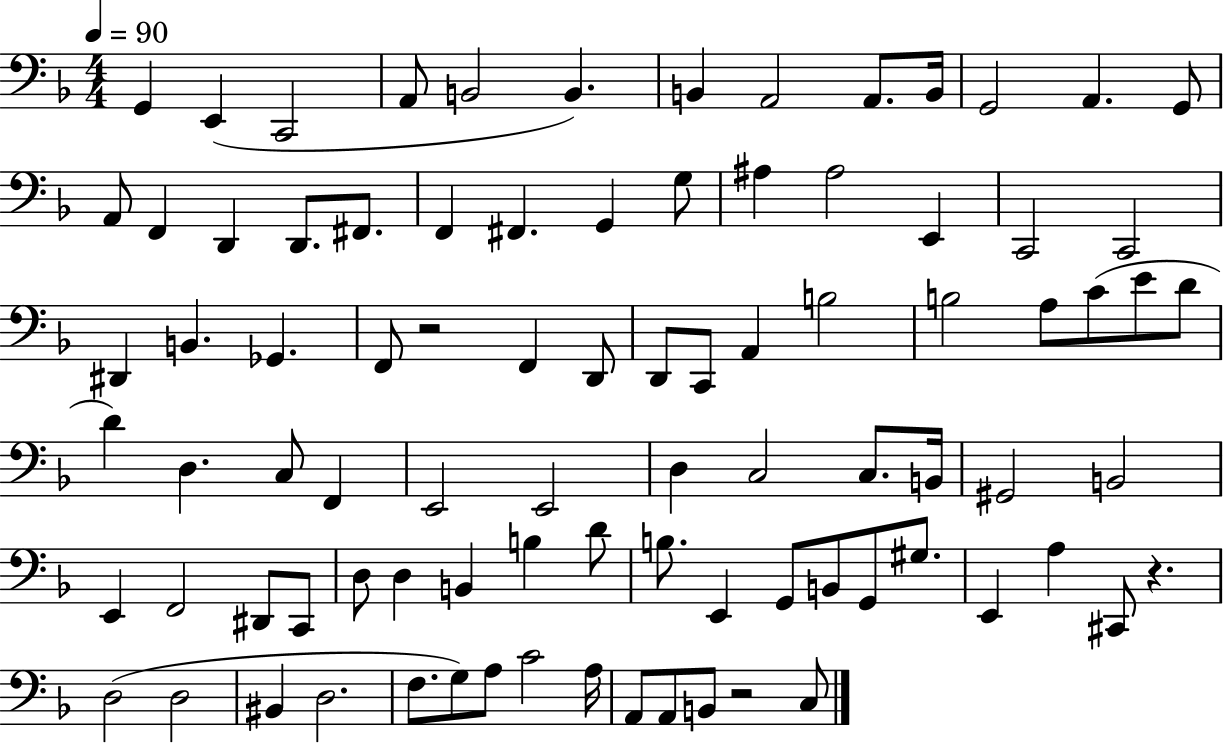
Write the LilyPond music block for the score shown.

{
  \clef bass
  \numericTimeSignature
  \time 4/4
  \key f \major
  \tempo 4 = 90
  g,4 e,4( c,2 | a,8 b,2 b,4.) | b,4 a,2 a,8. b,16 | g,2 a,4. g,8 | \break a,8 f,4 d,4 d,8. fis,8. | f,4 fis,4. g,4 g8 | ais4 ais2 e,4 | c,2 c,2 | \break dis,4 b,4. ges,4. | f,8 r2 f,4 d,8 | d,8 c,8 a,4 b2 | b2 a8 c'8( e'8 d'8 | \break d'4) d4. c8 f,4 | e,2 e,2 | d4 c2 c8. b,16 | gis,2 b,2 | \break e,4 f,2 dis,8 c,8 | d8 d4 b,4 b4 d'8 | b8. e,4 g,8 b,8 g,8 gis8. | e,4 a4 cis,8 r4. | \break d2( d2 | bis,4 d2. | f8. g8) a8 c'2 a16 | a,8 a,8 b,8 r2 c8 | \break \bar "|."
}